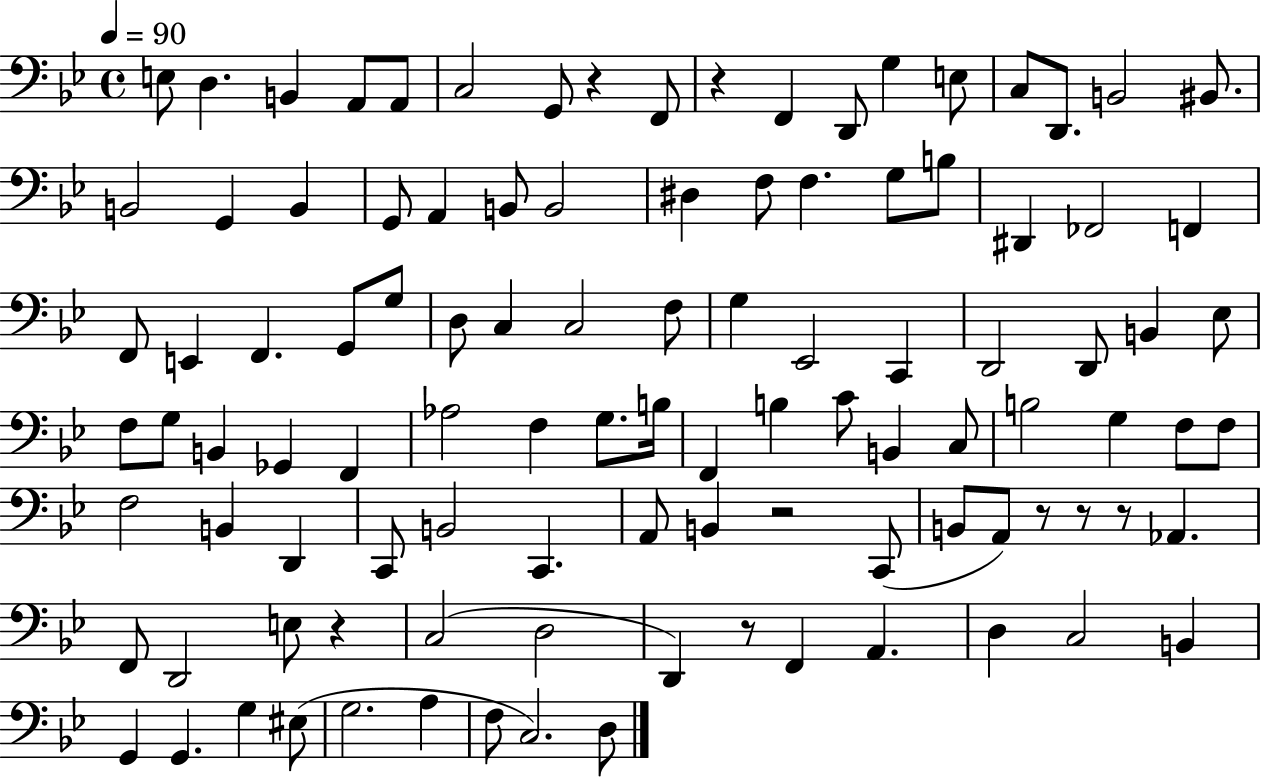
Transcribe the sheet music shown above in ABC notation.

X:1
T:
M:C
L:1/8
Q:1/4=90
K:Bb clef=bass
=E, D,3 =B,,2 A,, A,, | C,4 G,, z2 F,, | z2 F,,2 D,, G,2 =E, | C, D,,3/2 =B,,4 ^B,,3/2 |
=B,,4 G,,2 =B,,2 | G,, A,,2 =B,, =B,,4 | ^D,2 F, F,3 G, =B, | ^D,,2 _F,,4 =F,,2 |
F,, =E,,2 F,,3 G,, G, | D, C,2 C,4 F, | G,2 E,,4 C,,2 | D,,4 D,, =B,,2 E, |
F, G, =B,,2 _G,,2 F,,2 | _A,4 F,2 G,3/2 =B,/2 | F,,2 =B,2 C =B,,2 C, | =B,4 G,2 F, F, |
F,4 =B,,2 D,,2 | C,, =B,,4 C,,3 | A,, =B,,2 z4 (C,, | =B,, A,,) z z z _A,,3 |
F,, D,,4 =E, z2 | (C,4 D,4 | D,,2) z F,,2 A,,3 | D,2 C,4 =B,,2 |
G,,2 G,,3 G,2 (^E, | G,6 A,2 | F, C,6) D, |]